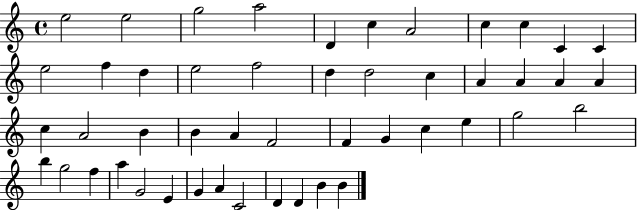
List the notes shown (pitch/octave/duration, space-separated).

E5/h E5/h G5/h A5/h D4/q C5/q A4/h C5/q C5/q C4/q C4/q E5/h F5/q D5/q E5/h F5/h D5/q D5/h C5/q A4/q A4/q A4/q A4/q C5/q A4/h B4/q B4/q A4/q F4/h F4/q G4/q C5/q E5/q G5/h B5/h B5/q G5/h F5/q A5/q G4/h E4/q G4/q A4/q C4/h D4/q D4/q B4/q B4/q